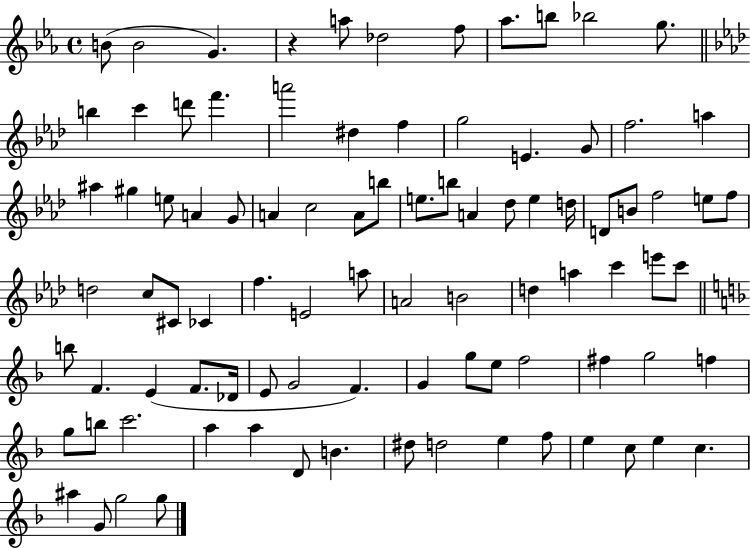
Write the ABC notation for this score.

X:1
T:
M:C
L:1/8
K:Eb
(=B =B4 G3) | z2 =a _d4 f | a3/2 =b _b4 g3/2 ||
K:Fm
=b2 c'2 =d' f'3 | =a'4 ^d2 f2 | g4 =E3 G | f6 =a2 |
^a2 ^g2 =e =A2 =G | =A2 c4 =A =b | =e3/2 =b =A2 d =e2 =d/2 | =D =B f4 =e f |
=d4 c ^C _C2 | f3 =E4 =a | =A4 =B4 | =d2 =a2 c'2 =e' c' ||
K:Dm
=b F3 (E2 F3/2 _D/2 | E G4 F3) | G2 g e f4 | ^f2 g4 =f2 |
g =b c'6 | a2 a2 D =B3 | ^d =d4 e2 f | e2 c e2 c3 |
^a2 G g4 g |]